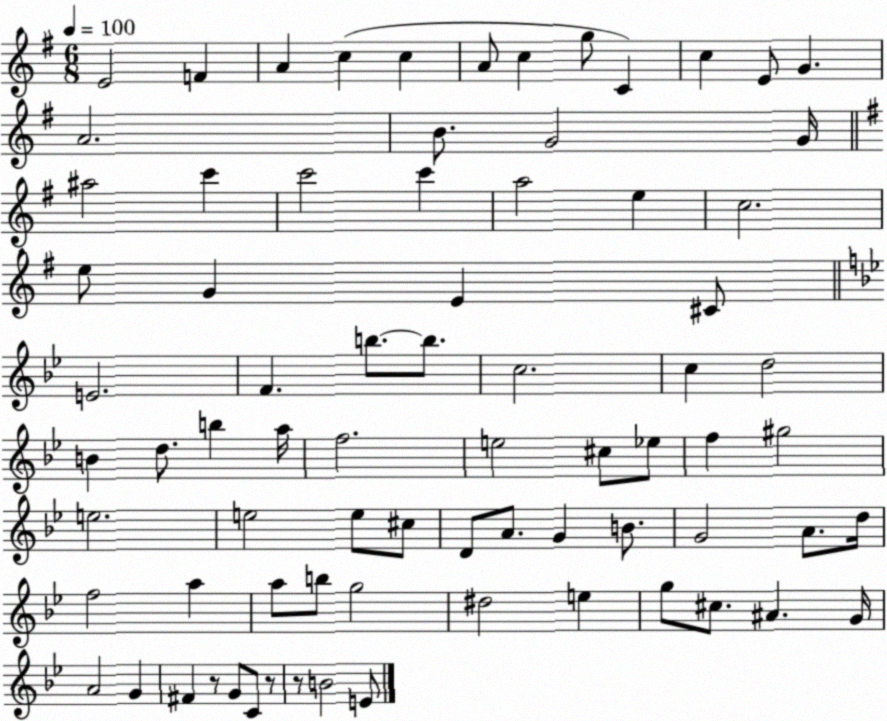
X:1
T:
M:6/8
L:1/8
Q:1/4=100
K:G
E4 =F2 | A2 (c2 c2 | A c2 g C2) | c2 E G3 |
A6 | B3/2 G4 G/2 ||
K:G
^a4 c'2 | c'4 c'2 | a4 e2 | c6 |
e G2 E2 ^C ||
K:Bb
=E6 | F3 =b3/2- =b3/2 | c6 | c2 d4 |
=B2 d3/2 =b2 a/2 | f6 | =e4 ^c _e | f2 ^g4 |
=e6 | =e4 =e ^c | D A3/2 G2 =B3/2 | G4 A3/2 d/2 |
f4 a2 | a =b g4 | ^d4 =e2 | g ^c3/2 ^A3 G/2 |
A4 G2 | ^F2 z G C z | z =B4 =E |]